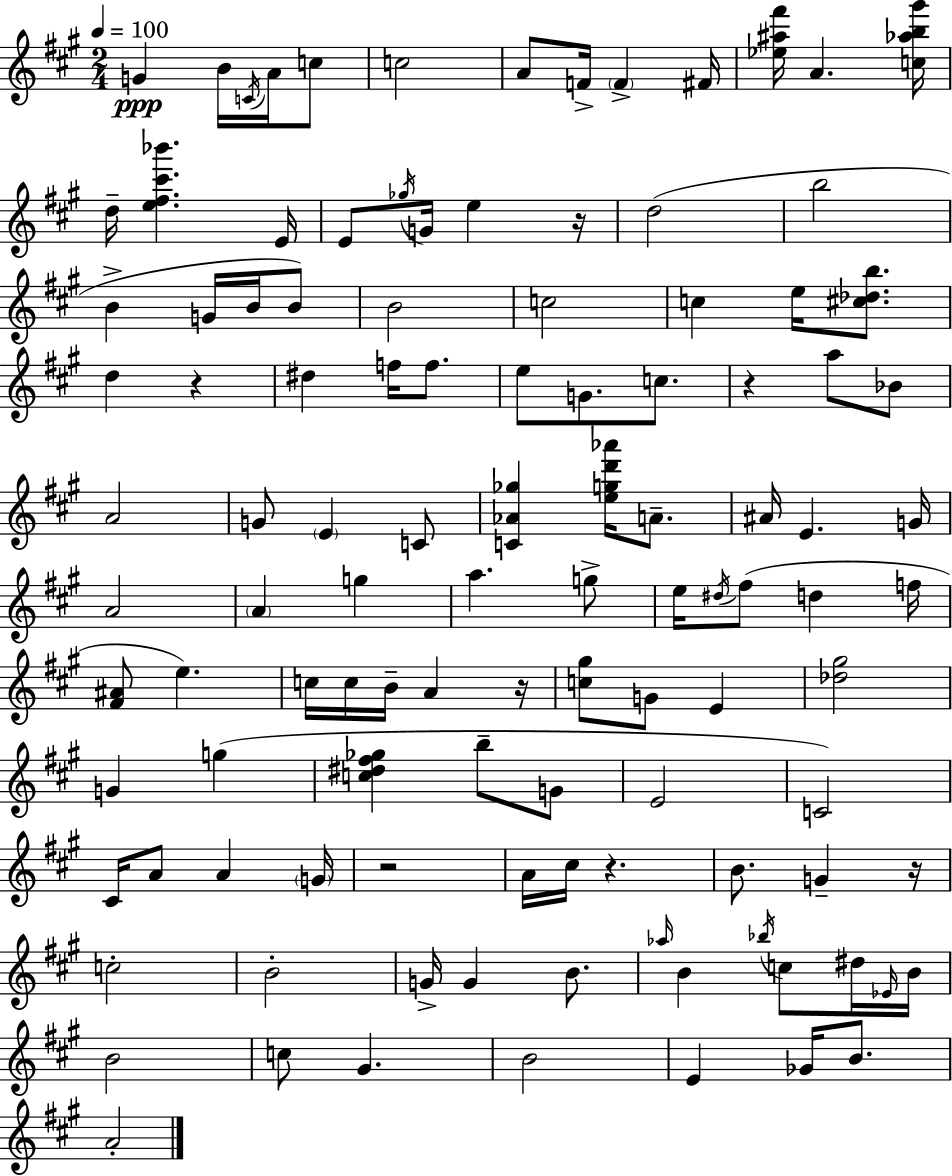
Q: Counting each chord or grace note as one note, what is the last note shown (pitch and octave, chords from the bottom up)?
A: A4